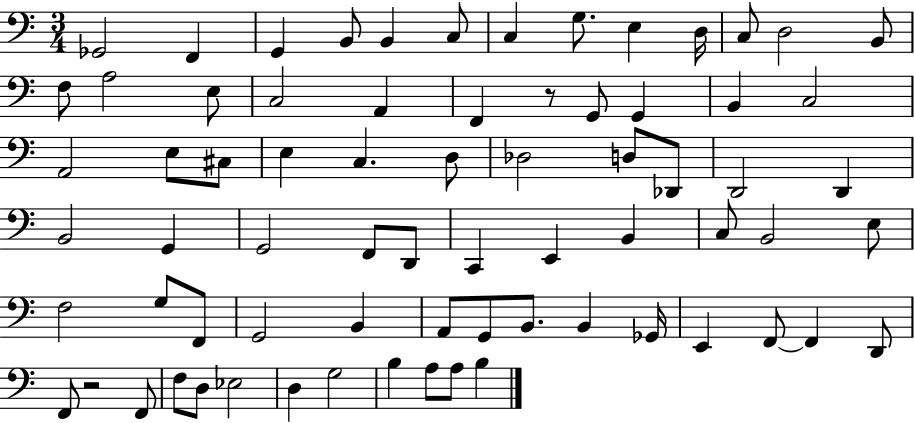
{
  \clef bass
  \numericTimeSignature
  \time 3/4
  \key c \major
  ges,2 f,4 | g,4 b,8 b,4 c8 | c4 g8. e4 d16 | c8 d2 b,8 | \break f8 a2 e8 | c2 a,4 | f,4 r8 g,8 g,4 | b,4 c2 | \break a,2 e8 cis8 | e4 c4. d8 | des2 d8 des,8 | d,2 d,4 | \break b,2 g,4 | g,2 f,8 d,8 | c,4 e,4 b,4 | c8 b,2 e8 | \break f2 g8 f,8 | g,2 b,4 | a,8 g,8 b,8. b,4 ges,16 | e,4 f,8~ f,4 d,8 | \break f,8 r2 f,8 | f8 d8 ees2 | d4 g2 | b4 a8 a8 b4 | \break \bar "|."
}